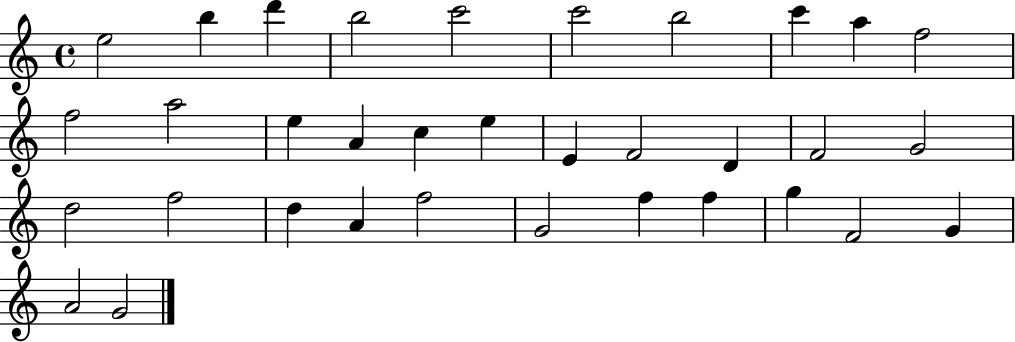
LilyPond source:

{
  \clef treble
  \time 4/4
  \defaultTimeSignature
  \key c \major
  e''2 b''4 d'''4 | b''2 c'''2 | c'''2 b''2 | c'''4 a''4 f''2 | \break f''2 a''2 | e''4 a'4 c''4 e''4 | e'4 f'2 d'4 | f'2 g'2 | \break d''2 f''2 | d''4 a'4 f''2 | g'2 f''4 f''4 | g''4 f'2 g'4 | \break a'2 g'2 | \bar "|."
}